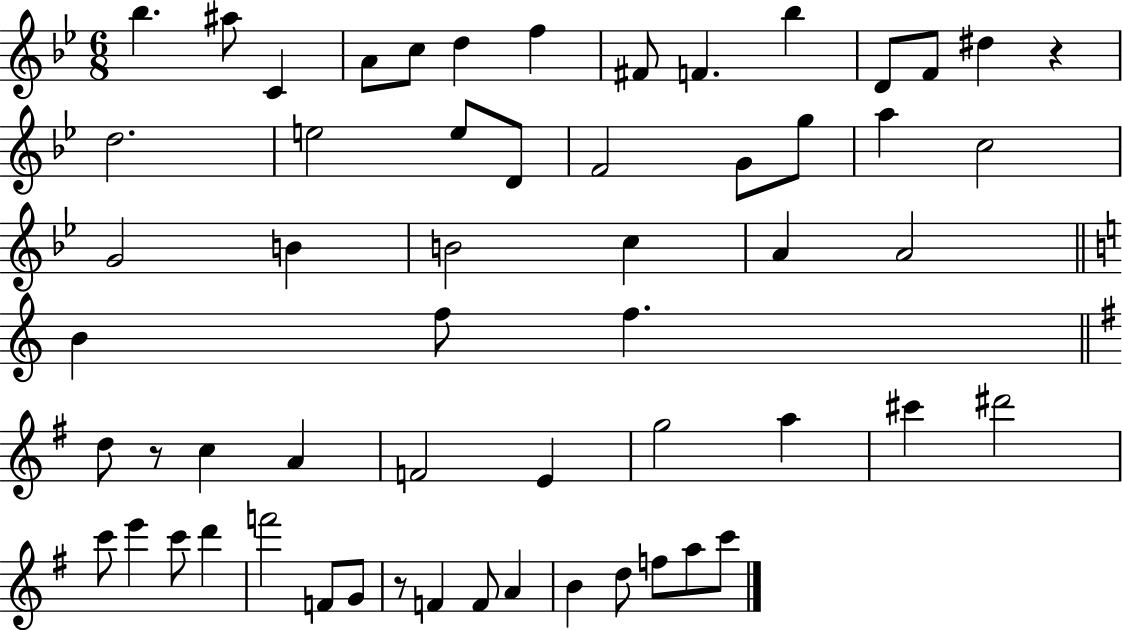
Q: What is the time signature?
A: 6/8